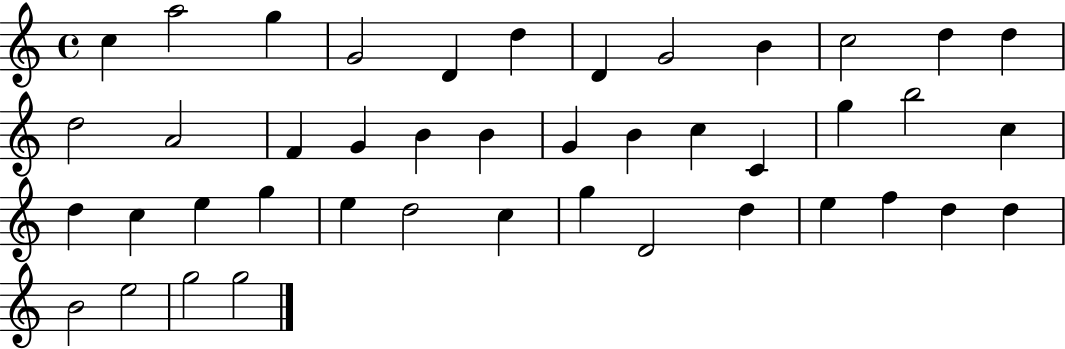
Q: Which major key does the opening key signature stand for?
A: C major